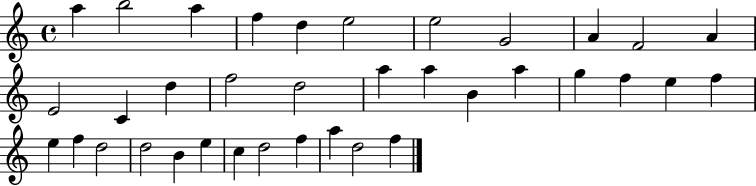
X:1
T:
M:C
L:1/8
K:C
a2 b4 a2 | f2 d2 e4 | e4 G4 | A2 F4 A2 |
E4 C2 d2 | f4 d4 | a2 a2 B2 a2 | g2 f2 e2 f2 |
e2 f2 d4 | d4 B2 e2 | c2 d4 f2 | a2 d4 f2 |]